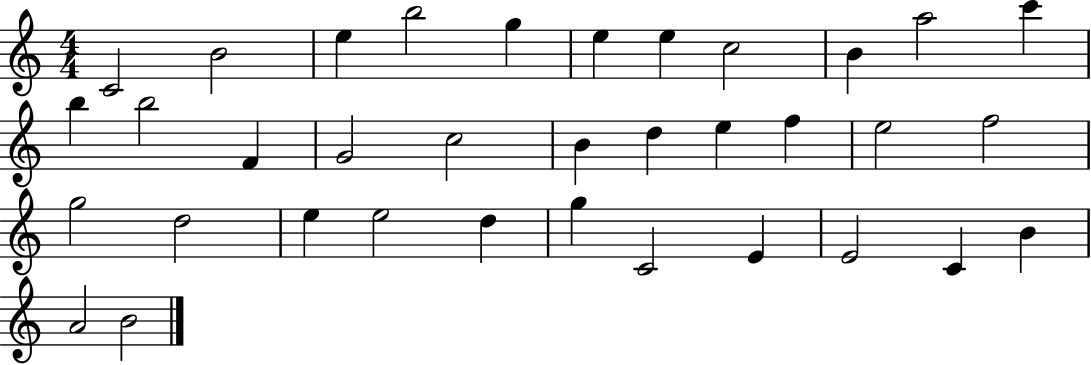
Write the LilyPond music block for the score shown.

{
  \clef treble
  \numericTimeSignature
  \time 4/4
  \key c \major
  c'2 b'2 | e''4 b''2 g''4 | e''4 e''4 c''2 | b'4 a''2 c'''4 | \break b''4 b''2 f'4 | g'2 c''2 | b'4 d''4 e''4 f''4 | e''2 f''2 | \break g''2 d''2 | e''4 e''2 d''4 | g''4 c'2 e'4 | e'2 c'4 b'4 | \break a'2 b'2 | \bar "|."
}